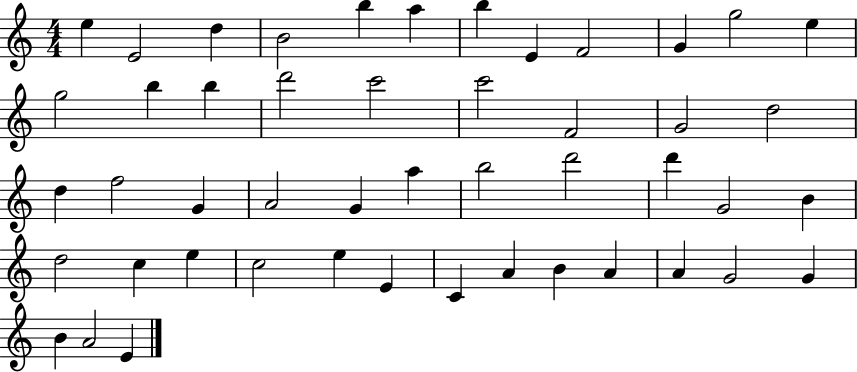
{
  \clef treble
  \numericTimeSignature
  \time 4/4
  \key c \major
  e''4 e'2 d''4 | b'2 b''4 a''4 | b''4 e'4 f'2 | g'4 g''2 e''4 | \break g''2 b''4 b''4 | d'''2 c'''2 | c'''2 f'2 | g'2 d''2 | \break d''4 f''2 g'4 | a'2 g'4 a''4 | b''2 d'''2 | d'''4 g'2 b'4 | \break d''2 c''4 e''4 | c''2 e''4 e'4 | c'4 a'4 b'4 a'4 | a'4 g'2 g'4 | \break b'4 a'2 e'4 | \bar "|."
}